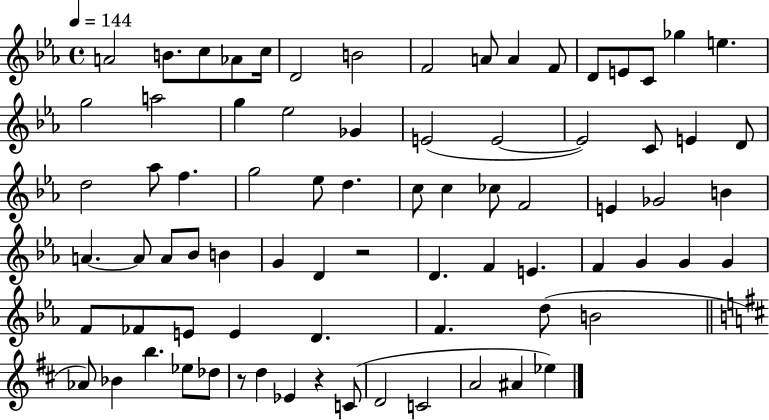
{
  \clef treble
  \time 4/4
  \defaultTimeSignature
  \key ees \major
  \tempo 4 = 144
  a'2 b'8. c''8 aes'8 c''16 | d'2 b'2 | f'2 a'8 a'4 f'8 | d'8 e'8 c'8 ges''4 e''4. | \break g''2 a''2 | g''4 ees''2 ges'4 | e'2( e'2~ | e'2) c'8 e'4 d'8 | \break d''2 aes''8 f''4. | g''2 ees''8 d''4. | c''8 c''4 ces''8 f'2 | e'4 ges'2 b'4 | \break a'4.~ a'8 a'8 bes'8 b'4 | g'4 d'4 r2 | d'4. f'4 e'4. | f'4 g'4 g'4 g'4 | \break f'8 fes'8 e'8 e'4 d'4. | f'4. d''8( b'2 | \bar "||" \break \key b \minor aes'8) bes'4 b''4. ees''8 des''8 | r8 d''4 ees'4 r4 c'8( | d'2 c'2 | a'2 ais'4 ees''4) | \break \bar "|."
}